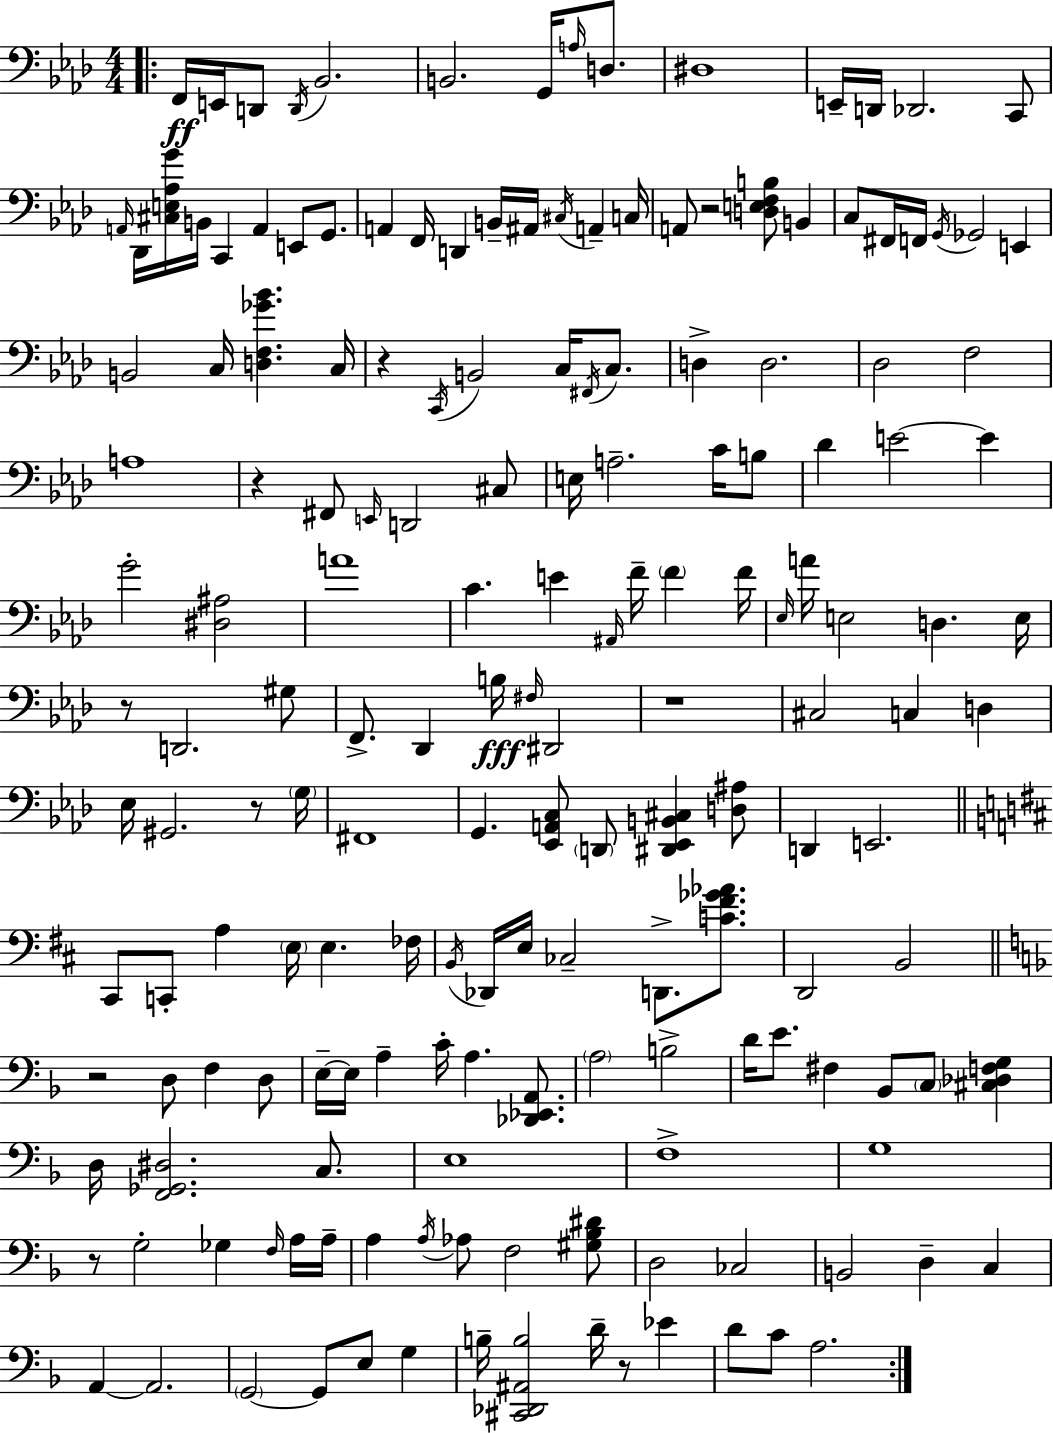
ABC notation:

X:1
T:
M:4/4
L:1/8
K:Fm clef=bass
|: !ff!F,,/2 =E,,/2 =D,, {/=D,,/2} B,,6 | =B,,6 G,,/2 {=A,/2} =D,3/2 | ^D,8 | !tenuto!=E,,/2 =D,,/2 _D,,6 C,, |
{=A,,/2} D,,/2 [^C,=E,_A,G]/2 =B,,/2 =C,,2 =A,,2 =E,, G,,3/2 | =A,,2 F,,/2 =D,,2 !tenuto!=B,,/2 ^A,,/2 {/^C,/2} !tenuto!=A,,2 =C,/2 | =A,, z4 [=D,=E,F,=B,] =B,,2 | C, ^F,,/2 =F,,/2 {/G,,/2} _G,,4 =E,,2 |
=B,,4 C,/2 [=D,F,_G_B]3 C,/2 | z2 {/C,,/2} =B,,4 C,/2 {/^F,,/2} C,3/2 | !accent!=D,2 =D,6 | D,4 F,4 |
=A,8 | z2 ^F,, {=E,,/2} =D,,4 ^C, | =E,/2 !tenuto!=A,6 C/2 =B, | D2 =E4- =E2 |
.G4 [^D,^A,]4 | =A8 | C3 =E2 {^A,,/2} !tenuto!F/2 F2 F/2 | {E,/2} =A/2 =E,4 =D,3 =E,/2 |
z =D,,6 ^G, | !accent!F,,3/2 D,,2 !fff!=B,/2 {^F,/2} ^D,,4 | z8 | ^C,4 =C,2 =D,2 |
E,/2 ^G,,6 z =G,/2 | ^F,,8 | G,,3 [E,,=A,,C,] =D,, [^D,,E,,=B,,^C,]2 [=D,^A,] | =D,,2 =E,,6 ||
K:D clef=bass
C,, .=C,, A,2 E,/2 E,3 _F,/2 | {/B,,/2} _D,,/2 E,/2 !tenuto!_C,4 !accent!=D,,3/2 [=CF_G_A]3/2 | D,,4 B,,4 ||
K:Dm clef=bass
z4 D, F,2 D, | !tenuto!E,/2- E,/2 !tenuto!A,2 .C/2 A,3 [_D,,_E,,A,,]3/2 | A,4 !accent!=B,4 | D/2 E3/2 ^F,2 B,, C, [^C,_D,=F,G,]2 |
D,/2 [F,,_G,,^D,]6 C,3/2 | E,8 | !accent!F,8 | G,8 |
z .G,4 _G,2 {F,/2} A,/2 !tenuto!A,/2 | A,2 {/A,/2} _A, F,4 [^G,B,^D] | D,4 _C,4 | =B,,4 !tenuto!D,2 C,2 |
A,,2- A,,6 | G,,4- G,, E, G,2 | !tenuto!=B,/2 [^C,,_D,,^A,,=B,]4 !tenuto!=D/2 z _E2 | D C A,6 :|